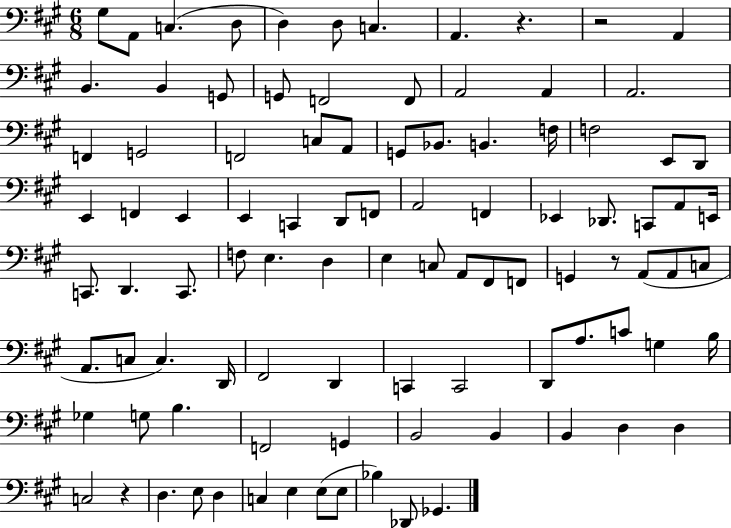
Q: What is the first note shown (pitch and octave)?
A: G#3